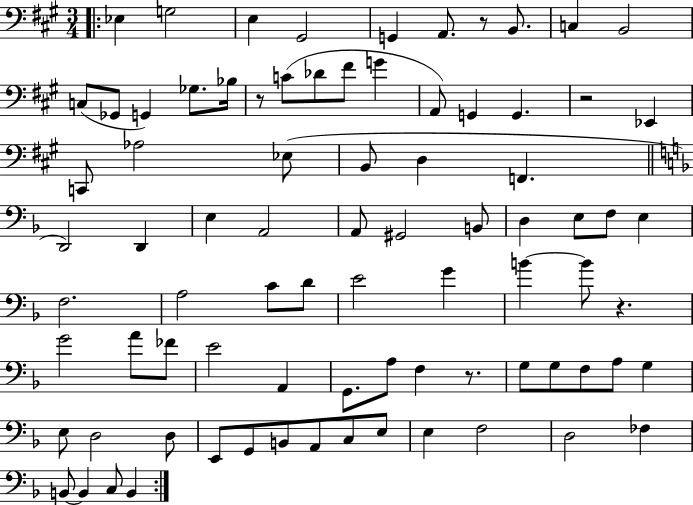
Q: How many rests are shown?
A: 5